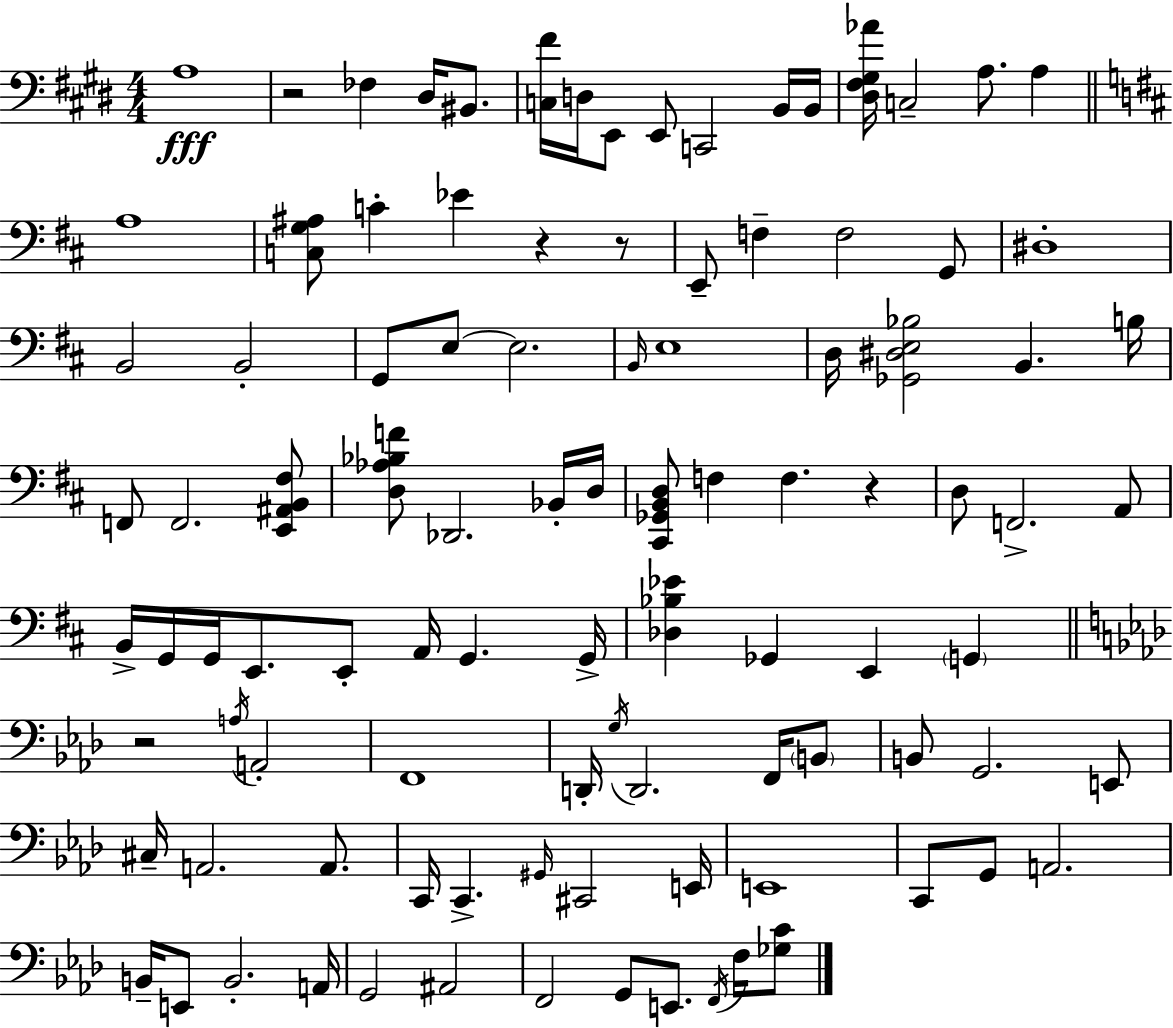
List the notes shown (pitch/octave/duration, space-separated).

A3/w R/h Fb3/q D#3/s B#2/e. [C3,F#4]/s D3/s E2/e E2/e C2/h B2/s B2/s [D#3,F#3,G#3,Ab4]/s C3/h A3/e. A3/q A3/w [C3,G3,A#3]/e C4/q Eb4/q R/q R/e E2/e F3/q F3/h G2/e D#3/w B2/h B2/h G2/e E3/e E3/h. {B2/s} E3/w D3/s [Gb2,D#3,E3,Bb3]/h B2/q. B3/s F2/e F2/h. [E2,A#2,B2,F#3]/e [D3,Ab3,Bb3,F4]/e Db2/h. Bb2/s D3/s [C#2,Gb2,B2,D3]/e F3/q F3/q. R/q D3/e F2/h. A2/e B2/s G2/s G2/s E2/e. E2/e A2/s G2/q. G2/s [Db3,Bb3,Eb4]/q Gb2/q E2/q G2/q R/h {A3/s} A2/h F2/w D2/s {G3/s} D2/h. F2/s B2/e B2/e G2/h. E2/e C#3/s A2/h. A2/e. C2/s C2/q. {G#2/s} C#2/h E2/s E2/w C2/e G2/e A2/h. B2/s E2/e B2/h. A2/s G2/h A#2/h F2/h G2/e E2/e. {F2/s} F3/s [Gb3,C4]/e